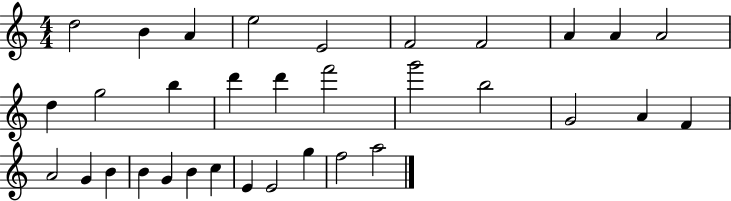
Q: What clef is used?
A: treble